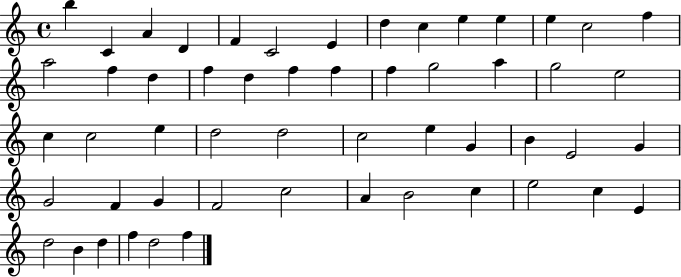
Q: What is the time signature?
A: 4/4